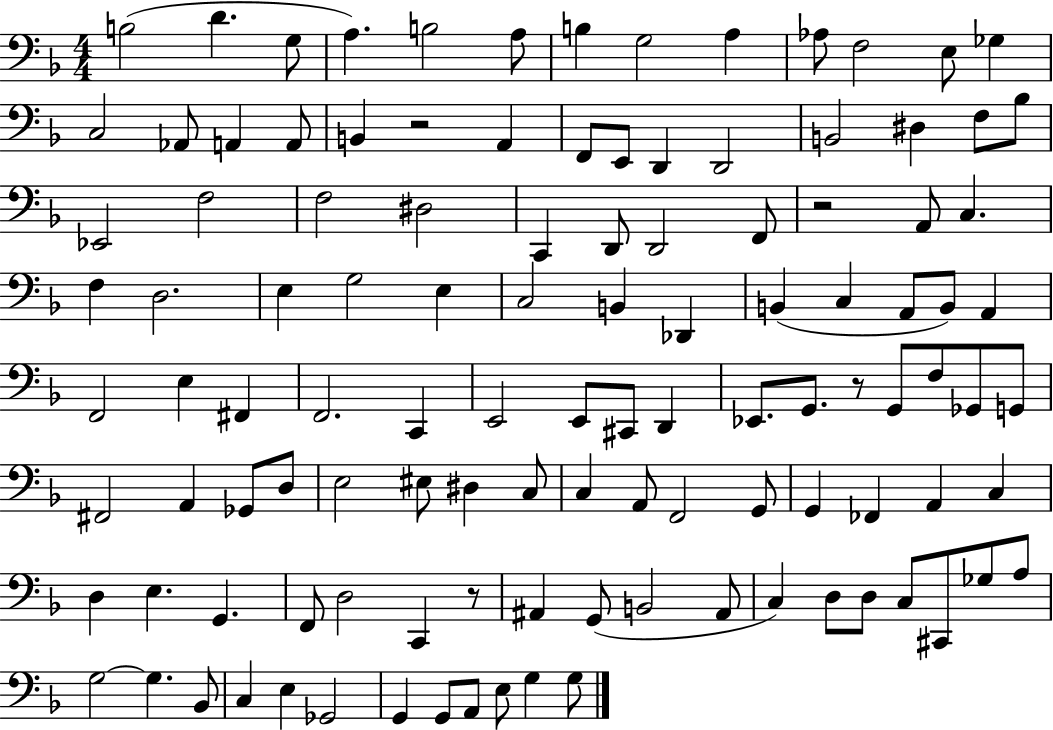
B3/h D4/q. G3/e A3/q. B3/h A3/e B3/q G3/h A3/q Ab3/e F3/h E3/e Gb3/q C3/h Ab2/e A2/q A2/e B2/q R/h A2/q F2/e E2/e D2/q D2/h B2/h D#3/q F3/e Bb3/e Eb2/h F3/h F3/h D#3/h C2/q D2/e D2/h F2/e R/h A2/e C3/q. F3/q D3/h. E3/q G3/h E3/q C3/h B2/q Db2/q B2/q C3/q A2/e B2/e A2/q F2/h E3/q F#2/q F2/h. C2/q E2/h E2/e C#2/e D2/q Eb2/e. G2/e. R/e G2/e F3/e Gb2/e G2/e F#2/h A2/q Gb2/e D3/e E3/h E#3/e D#3/q C3/e C3/q A2/e F2/h G2/e G2/q Fb2/q A2/q C3/q D3/q E3/q. G2/q. F2/e D3/h C2/q R/e A#2/q G2/e B2/h A#2/e C3/q D3/e D3/e C3/e C#2/e Gb3/e A3/e G3/h G3/q. Bb2/e C3/q E3/q Gb2/h G2/q G2/e A2/e E3/e G3/q G3/e